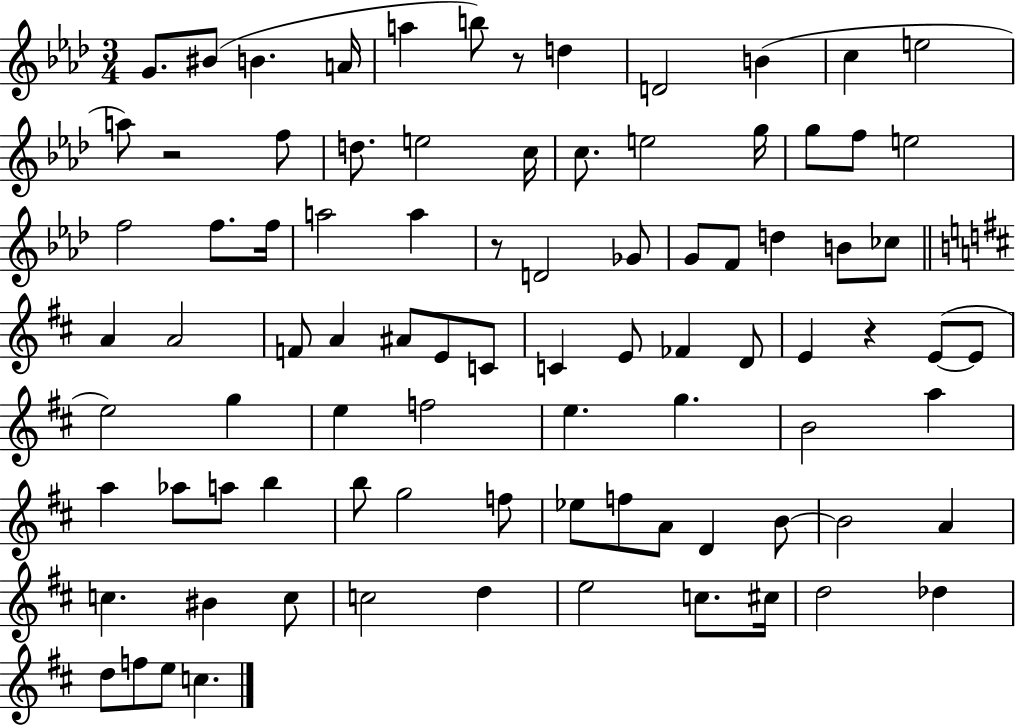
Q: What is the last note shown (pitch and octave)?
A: C5